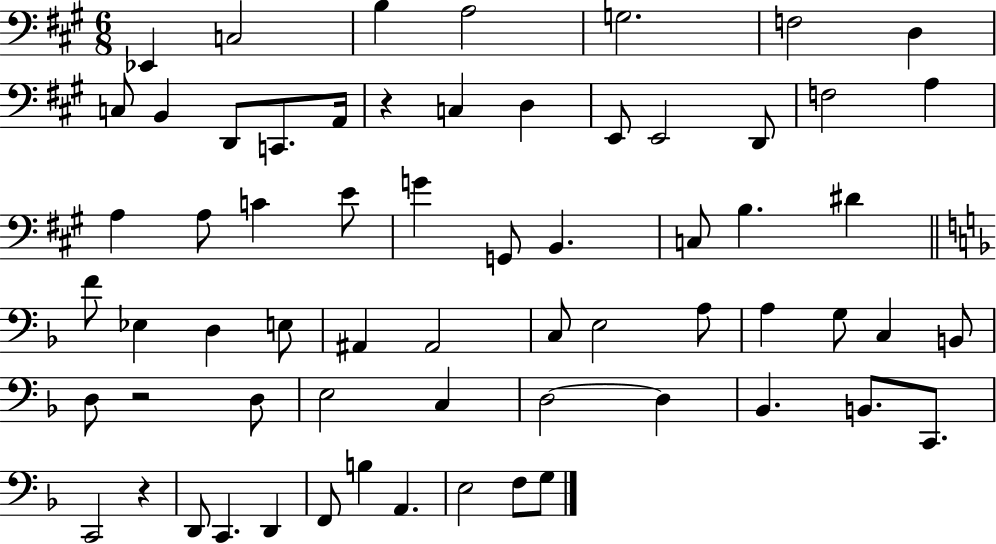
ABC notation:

X:1
T:
M:6/8
L:1/8
K:A clef=bass
_E,,2 =C,4 | B,2 A,4 | =G,6 | =F,4 D,2 |
=C, B,,2 D,, =C,,3/2 A,,/2 | z2 =C,2 D,2 | E,, E,,4 D,, | =F,4 A,2 |
A,2 A, =C2 E | =G2 =G,, B,,3 | =C, B,3 ^D2 ||
K:F clef=bass
F _E,2 D,2 =E, | ^A,,2 ^A,,4 | C, E,4 A, | A,2 G, C,2 =B,, |
D, z4 D, | E,4 C,2 | D,4- D,2 | B,,3 =B,,3/2 C,,3/2 |
C,,4 z2 | D,, C,,3 D,,2 | F,, =B,2 A,,3 | E,4 F, G, |]